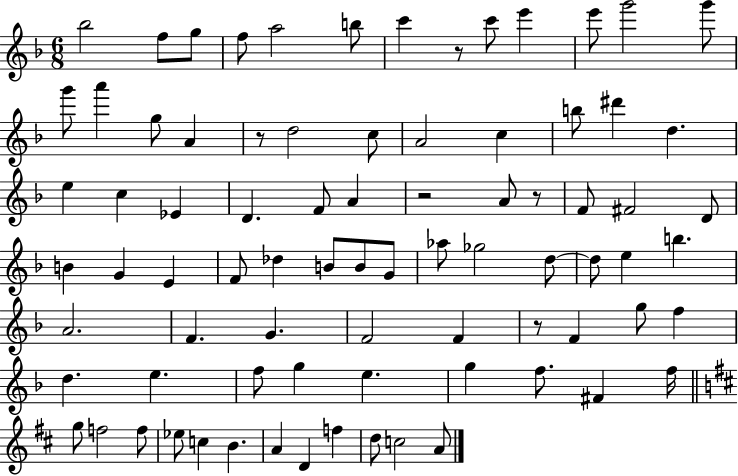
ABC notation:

X:1
T:
M:6/8
L:1/8
K:F
b4 f g | f a4 =b | c'2 z c' e'2 | e' g'4 g' |
g' a'2 g A2 | z d4 c | A4 c2 | =b ^d'2 =d3 |
e2 c2 _E2 | D3 F A2 | z4 A z | F ^F4 D |
=B2 G2 E2 | F _d2 =B =B G | _a _g4 d- | d e2 =b3 |
A6 | F3 G3 | F4 F2 | z F2 g f2 |
d3 e3 | f g2 e3 | g2 f3/2 ^F2 =f/2 ||
K:Bm
g =f4 =f | _e =c2 B3 | A2 D2 =f2 | d =c4 A |]